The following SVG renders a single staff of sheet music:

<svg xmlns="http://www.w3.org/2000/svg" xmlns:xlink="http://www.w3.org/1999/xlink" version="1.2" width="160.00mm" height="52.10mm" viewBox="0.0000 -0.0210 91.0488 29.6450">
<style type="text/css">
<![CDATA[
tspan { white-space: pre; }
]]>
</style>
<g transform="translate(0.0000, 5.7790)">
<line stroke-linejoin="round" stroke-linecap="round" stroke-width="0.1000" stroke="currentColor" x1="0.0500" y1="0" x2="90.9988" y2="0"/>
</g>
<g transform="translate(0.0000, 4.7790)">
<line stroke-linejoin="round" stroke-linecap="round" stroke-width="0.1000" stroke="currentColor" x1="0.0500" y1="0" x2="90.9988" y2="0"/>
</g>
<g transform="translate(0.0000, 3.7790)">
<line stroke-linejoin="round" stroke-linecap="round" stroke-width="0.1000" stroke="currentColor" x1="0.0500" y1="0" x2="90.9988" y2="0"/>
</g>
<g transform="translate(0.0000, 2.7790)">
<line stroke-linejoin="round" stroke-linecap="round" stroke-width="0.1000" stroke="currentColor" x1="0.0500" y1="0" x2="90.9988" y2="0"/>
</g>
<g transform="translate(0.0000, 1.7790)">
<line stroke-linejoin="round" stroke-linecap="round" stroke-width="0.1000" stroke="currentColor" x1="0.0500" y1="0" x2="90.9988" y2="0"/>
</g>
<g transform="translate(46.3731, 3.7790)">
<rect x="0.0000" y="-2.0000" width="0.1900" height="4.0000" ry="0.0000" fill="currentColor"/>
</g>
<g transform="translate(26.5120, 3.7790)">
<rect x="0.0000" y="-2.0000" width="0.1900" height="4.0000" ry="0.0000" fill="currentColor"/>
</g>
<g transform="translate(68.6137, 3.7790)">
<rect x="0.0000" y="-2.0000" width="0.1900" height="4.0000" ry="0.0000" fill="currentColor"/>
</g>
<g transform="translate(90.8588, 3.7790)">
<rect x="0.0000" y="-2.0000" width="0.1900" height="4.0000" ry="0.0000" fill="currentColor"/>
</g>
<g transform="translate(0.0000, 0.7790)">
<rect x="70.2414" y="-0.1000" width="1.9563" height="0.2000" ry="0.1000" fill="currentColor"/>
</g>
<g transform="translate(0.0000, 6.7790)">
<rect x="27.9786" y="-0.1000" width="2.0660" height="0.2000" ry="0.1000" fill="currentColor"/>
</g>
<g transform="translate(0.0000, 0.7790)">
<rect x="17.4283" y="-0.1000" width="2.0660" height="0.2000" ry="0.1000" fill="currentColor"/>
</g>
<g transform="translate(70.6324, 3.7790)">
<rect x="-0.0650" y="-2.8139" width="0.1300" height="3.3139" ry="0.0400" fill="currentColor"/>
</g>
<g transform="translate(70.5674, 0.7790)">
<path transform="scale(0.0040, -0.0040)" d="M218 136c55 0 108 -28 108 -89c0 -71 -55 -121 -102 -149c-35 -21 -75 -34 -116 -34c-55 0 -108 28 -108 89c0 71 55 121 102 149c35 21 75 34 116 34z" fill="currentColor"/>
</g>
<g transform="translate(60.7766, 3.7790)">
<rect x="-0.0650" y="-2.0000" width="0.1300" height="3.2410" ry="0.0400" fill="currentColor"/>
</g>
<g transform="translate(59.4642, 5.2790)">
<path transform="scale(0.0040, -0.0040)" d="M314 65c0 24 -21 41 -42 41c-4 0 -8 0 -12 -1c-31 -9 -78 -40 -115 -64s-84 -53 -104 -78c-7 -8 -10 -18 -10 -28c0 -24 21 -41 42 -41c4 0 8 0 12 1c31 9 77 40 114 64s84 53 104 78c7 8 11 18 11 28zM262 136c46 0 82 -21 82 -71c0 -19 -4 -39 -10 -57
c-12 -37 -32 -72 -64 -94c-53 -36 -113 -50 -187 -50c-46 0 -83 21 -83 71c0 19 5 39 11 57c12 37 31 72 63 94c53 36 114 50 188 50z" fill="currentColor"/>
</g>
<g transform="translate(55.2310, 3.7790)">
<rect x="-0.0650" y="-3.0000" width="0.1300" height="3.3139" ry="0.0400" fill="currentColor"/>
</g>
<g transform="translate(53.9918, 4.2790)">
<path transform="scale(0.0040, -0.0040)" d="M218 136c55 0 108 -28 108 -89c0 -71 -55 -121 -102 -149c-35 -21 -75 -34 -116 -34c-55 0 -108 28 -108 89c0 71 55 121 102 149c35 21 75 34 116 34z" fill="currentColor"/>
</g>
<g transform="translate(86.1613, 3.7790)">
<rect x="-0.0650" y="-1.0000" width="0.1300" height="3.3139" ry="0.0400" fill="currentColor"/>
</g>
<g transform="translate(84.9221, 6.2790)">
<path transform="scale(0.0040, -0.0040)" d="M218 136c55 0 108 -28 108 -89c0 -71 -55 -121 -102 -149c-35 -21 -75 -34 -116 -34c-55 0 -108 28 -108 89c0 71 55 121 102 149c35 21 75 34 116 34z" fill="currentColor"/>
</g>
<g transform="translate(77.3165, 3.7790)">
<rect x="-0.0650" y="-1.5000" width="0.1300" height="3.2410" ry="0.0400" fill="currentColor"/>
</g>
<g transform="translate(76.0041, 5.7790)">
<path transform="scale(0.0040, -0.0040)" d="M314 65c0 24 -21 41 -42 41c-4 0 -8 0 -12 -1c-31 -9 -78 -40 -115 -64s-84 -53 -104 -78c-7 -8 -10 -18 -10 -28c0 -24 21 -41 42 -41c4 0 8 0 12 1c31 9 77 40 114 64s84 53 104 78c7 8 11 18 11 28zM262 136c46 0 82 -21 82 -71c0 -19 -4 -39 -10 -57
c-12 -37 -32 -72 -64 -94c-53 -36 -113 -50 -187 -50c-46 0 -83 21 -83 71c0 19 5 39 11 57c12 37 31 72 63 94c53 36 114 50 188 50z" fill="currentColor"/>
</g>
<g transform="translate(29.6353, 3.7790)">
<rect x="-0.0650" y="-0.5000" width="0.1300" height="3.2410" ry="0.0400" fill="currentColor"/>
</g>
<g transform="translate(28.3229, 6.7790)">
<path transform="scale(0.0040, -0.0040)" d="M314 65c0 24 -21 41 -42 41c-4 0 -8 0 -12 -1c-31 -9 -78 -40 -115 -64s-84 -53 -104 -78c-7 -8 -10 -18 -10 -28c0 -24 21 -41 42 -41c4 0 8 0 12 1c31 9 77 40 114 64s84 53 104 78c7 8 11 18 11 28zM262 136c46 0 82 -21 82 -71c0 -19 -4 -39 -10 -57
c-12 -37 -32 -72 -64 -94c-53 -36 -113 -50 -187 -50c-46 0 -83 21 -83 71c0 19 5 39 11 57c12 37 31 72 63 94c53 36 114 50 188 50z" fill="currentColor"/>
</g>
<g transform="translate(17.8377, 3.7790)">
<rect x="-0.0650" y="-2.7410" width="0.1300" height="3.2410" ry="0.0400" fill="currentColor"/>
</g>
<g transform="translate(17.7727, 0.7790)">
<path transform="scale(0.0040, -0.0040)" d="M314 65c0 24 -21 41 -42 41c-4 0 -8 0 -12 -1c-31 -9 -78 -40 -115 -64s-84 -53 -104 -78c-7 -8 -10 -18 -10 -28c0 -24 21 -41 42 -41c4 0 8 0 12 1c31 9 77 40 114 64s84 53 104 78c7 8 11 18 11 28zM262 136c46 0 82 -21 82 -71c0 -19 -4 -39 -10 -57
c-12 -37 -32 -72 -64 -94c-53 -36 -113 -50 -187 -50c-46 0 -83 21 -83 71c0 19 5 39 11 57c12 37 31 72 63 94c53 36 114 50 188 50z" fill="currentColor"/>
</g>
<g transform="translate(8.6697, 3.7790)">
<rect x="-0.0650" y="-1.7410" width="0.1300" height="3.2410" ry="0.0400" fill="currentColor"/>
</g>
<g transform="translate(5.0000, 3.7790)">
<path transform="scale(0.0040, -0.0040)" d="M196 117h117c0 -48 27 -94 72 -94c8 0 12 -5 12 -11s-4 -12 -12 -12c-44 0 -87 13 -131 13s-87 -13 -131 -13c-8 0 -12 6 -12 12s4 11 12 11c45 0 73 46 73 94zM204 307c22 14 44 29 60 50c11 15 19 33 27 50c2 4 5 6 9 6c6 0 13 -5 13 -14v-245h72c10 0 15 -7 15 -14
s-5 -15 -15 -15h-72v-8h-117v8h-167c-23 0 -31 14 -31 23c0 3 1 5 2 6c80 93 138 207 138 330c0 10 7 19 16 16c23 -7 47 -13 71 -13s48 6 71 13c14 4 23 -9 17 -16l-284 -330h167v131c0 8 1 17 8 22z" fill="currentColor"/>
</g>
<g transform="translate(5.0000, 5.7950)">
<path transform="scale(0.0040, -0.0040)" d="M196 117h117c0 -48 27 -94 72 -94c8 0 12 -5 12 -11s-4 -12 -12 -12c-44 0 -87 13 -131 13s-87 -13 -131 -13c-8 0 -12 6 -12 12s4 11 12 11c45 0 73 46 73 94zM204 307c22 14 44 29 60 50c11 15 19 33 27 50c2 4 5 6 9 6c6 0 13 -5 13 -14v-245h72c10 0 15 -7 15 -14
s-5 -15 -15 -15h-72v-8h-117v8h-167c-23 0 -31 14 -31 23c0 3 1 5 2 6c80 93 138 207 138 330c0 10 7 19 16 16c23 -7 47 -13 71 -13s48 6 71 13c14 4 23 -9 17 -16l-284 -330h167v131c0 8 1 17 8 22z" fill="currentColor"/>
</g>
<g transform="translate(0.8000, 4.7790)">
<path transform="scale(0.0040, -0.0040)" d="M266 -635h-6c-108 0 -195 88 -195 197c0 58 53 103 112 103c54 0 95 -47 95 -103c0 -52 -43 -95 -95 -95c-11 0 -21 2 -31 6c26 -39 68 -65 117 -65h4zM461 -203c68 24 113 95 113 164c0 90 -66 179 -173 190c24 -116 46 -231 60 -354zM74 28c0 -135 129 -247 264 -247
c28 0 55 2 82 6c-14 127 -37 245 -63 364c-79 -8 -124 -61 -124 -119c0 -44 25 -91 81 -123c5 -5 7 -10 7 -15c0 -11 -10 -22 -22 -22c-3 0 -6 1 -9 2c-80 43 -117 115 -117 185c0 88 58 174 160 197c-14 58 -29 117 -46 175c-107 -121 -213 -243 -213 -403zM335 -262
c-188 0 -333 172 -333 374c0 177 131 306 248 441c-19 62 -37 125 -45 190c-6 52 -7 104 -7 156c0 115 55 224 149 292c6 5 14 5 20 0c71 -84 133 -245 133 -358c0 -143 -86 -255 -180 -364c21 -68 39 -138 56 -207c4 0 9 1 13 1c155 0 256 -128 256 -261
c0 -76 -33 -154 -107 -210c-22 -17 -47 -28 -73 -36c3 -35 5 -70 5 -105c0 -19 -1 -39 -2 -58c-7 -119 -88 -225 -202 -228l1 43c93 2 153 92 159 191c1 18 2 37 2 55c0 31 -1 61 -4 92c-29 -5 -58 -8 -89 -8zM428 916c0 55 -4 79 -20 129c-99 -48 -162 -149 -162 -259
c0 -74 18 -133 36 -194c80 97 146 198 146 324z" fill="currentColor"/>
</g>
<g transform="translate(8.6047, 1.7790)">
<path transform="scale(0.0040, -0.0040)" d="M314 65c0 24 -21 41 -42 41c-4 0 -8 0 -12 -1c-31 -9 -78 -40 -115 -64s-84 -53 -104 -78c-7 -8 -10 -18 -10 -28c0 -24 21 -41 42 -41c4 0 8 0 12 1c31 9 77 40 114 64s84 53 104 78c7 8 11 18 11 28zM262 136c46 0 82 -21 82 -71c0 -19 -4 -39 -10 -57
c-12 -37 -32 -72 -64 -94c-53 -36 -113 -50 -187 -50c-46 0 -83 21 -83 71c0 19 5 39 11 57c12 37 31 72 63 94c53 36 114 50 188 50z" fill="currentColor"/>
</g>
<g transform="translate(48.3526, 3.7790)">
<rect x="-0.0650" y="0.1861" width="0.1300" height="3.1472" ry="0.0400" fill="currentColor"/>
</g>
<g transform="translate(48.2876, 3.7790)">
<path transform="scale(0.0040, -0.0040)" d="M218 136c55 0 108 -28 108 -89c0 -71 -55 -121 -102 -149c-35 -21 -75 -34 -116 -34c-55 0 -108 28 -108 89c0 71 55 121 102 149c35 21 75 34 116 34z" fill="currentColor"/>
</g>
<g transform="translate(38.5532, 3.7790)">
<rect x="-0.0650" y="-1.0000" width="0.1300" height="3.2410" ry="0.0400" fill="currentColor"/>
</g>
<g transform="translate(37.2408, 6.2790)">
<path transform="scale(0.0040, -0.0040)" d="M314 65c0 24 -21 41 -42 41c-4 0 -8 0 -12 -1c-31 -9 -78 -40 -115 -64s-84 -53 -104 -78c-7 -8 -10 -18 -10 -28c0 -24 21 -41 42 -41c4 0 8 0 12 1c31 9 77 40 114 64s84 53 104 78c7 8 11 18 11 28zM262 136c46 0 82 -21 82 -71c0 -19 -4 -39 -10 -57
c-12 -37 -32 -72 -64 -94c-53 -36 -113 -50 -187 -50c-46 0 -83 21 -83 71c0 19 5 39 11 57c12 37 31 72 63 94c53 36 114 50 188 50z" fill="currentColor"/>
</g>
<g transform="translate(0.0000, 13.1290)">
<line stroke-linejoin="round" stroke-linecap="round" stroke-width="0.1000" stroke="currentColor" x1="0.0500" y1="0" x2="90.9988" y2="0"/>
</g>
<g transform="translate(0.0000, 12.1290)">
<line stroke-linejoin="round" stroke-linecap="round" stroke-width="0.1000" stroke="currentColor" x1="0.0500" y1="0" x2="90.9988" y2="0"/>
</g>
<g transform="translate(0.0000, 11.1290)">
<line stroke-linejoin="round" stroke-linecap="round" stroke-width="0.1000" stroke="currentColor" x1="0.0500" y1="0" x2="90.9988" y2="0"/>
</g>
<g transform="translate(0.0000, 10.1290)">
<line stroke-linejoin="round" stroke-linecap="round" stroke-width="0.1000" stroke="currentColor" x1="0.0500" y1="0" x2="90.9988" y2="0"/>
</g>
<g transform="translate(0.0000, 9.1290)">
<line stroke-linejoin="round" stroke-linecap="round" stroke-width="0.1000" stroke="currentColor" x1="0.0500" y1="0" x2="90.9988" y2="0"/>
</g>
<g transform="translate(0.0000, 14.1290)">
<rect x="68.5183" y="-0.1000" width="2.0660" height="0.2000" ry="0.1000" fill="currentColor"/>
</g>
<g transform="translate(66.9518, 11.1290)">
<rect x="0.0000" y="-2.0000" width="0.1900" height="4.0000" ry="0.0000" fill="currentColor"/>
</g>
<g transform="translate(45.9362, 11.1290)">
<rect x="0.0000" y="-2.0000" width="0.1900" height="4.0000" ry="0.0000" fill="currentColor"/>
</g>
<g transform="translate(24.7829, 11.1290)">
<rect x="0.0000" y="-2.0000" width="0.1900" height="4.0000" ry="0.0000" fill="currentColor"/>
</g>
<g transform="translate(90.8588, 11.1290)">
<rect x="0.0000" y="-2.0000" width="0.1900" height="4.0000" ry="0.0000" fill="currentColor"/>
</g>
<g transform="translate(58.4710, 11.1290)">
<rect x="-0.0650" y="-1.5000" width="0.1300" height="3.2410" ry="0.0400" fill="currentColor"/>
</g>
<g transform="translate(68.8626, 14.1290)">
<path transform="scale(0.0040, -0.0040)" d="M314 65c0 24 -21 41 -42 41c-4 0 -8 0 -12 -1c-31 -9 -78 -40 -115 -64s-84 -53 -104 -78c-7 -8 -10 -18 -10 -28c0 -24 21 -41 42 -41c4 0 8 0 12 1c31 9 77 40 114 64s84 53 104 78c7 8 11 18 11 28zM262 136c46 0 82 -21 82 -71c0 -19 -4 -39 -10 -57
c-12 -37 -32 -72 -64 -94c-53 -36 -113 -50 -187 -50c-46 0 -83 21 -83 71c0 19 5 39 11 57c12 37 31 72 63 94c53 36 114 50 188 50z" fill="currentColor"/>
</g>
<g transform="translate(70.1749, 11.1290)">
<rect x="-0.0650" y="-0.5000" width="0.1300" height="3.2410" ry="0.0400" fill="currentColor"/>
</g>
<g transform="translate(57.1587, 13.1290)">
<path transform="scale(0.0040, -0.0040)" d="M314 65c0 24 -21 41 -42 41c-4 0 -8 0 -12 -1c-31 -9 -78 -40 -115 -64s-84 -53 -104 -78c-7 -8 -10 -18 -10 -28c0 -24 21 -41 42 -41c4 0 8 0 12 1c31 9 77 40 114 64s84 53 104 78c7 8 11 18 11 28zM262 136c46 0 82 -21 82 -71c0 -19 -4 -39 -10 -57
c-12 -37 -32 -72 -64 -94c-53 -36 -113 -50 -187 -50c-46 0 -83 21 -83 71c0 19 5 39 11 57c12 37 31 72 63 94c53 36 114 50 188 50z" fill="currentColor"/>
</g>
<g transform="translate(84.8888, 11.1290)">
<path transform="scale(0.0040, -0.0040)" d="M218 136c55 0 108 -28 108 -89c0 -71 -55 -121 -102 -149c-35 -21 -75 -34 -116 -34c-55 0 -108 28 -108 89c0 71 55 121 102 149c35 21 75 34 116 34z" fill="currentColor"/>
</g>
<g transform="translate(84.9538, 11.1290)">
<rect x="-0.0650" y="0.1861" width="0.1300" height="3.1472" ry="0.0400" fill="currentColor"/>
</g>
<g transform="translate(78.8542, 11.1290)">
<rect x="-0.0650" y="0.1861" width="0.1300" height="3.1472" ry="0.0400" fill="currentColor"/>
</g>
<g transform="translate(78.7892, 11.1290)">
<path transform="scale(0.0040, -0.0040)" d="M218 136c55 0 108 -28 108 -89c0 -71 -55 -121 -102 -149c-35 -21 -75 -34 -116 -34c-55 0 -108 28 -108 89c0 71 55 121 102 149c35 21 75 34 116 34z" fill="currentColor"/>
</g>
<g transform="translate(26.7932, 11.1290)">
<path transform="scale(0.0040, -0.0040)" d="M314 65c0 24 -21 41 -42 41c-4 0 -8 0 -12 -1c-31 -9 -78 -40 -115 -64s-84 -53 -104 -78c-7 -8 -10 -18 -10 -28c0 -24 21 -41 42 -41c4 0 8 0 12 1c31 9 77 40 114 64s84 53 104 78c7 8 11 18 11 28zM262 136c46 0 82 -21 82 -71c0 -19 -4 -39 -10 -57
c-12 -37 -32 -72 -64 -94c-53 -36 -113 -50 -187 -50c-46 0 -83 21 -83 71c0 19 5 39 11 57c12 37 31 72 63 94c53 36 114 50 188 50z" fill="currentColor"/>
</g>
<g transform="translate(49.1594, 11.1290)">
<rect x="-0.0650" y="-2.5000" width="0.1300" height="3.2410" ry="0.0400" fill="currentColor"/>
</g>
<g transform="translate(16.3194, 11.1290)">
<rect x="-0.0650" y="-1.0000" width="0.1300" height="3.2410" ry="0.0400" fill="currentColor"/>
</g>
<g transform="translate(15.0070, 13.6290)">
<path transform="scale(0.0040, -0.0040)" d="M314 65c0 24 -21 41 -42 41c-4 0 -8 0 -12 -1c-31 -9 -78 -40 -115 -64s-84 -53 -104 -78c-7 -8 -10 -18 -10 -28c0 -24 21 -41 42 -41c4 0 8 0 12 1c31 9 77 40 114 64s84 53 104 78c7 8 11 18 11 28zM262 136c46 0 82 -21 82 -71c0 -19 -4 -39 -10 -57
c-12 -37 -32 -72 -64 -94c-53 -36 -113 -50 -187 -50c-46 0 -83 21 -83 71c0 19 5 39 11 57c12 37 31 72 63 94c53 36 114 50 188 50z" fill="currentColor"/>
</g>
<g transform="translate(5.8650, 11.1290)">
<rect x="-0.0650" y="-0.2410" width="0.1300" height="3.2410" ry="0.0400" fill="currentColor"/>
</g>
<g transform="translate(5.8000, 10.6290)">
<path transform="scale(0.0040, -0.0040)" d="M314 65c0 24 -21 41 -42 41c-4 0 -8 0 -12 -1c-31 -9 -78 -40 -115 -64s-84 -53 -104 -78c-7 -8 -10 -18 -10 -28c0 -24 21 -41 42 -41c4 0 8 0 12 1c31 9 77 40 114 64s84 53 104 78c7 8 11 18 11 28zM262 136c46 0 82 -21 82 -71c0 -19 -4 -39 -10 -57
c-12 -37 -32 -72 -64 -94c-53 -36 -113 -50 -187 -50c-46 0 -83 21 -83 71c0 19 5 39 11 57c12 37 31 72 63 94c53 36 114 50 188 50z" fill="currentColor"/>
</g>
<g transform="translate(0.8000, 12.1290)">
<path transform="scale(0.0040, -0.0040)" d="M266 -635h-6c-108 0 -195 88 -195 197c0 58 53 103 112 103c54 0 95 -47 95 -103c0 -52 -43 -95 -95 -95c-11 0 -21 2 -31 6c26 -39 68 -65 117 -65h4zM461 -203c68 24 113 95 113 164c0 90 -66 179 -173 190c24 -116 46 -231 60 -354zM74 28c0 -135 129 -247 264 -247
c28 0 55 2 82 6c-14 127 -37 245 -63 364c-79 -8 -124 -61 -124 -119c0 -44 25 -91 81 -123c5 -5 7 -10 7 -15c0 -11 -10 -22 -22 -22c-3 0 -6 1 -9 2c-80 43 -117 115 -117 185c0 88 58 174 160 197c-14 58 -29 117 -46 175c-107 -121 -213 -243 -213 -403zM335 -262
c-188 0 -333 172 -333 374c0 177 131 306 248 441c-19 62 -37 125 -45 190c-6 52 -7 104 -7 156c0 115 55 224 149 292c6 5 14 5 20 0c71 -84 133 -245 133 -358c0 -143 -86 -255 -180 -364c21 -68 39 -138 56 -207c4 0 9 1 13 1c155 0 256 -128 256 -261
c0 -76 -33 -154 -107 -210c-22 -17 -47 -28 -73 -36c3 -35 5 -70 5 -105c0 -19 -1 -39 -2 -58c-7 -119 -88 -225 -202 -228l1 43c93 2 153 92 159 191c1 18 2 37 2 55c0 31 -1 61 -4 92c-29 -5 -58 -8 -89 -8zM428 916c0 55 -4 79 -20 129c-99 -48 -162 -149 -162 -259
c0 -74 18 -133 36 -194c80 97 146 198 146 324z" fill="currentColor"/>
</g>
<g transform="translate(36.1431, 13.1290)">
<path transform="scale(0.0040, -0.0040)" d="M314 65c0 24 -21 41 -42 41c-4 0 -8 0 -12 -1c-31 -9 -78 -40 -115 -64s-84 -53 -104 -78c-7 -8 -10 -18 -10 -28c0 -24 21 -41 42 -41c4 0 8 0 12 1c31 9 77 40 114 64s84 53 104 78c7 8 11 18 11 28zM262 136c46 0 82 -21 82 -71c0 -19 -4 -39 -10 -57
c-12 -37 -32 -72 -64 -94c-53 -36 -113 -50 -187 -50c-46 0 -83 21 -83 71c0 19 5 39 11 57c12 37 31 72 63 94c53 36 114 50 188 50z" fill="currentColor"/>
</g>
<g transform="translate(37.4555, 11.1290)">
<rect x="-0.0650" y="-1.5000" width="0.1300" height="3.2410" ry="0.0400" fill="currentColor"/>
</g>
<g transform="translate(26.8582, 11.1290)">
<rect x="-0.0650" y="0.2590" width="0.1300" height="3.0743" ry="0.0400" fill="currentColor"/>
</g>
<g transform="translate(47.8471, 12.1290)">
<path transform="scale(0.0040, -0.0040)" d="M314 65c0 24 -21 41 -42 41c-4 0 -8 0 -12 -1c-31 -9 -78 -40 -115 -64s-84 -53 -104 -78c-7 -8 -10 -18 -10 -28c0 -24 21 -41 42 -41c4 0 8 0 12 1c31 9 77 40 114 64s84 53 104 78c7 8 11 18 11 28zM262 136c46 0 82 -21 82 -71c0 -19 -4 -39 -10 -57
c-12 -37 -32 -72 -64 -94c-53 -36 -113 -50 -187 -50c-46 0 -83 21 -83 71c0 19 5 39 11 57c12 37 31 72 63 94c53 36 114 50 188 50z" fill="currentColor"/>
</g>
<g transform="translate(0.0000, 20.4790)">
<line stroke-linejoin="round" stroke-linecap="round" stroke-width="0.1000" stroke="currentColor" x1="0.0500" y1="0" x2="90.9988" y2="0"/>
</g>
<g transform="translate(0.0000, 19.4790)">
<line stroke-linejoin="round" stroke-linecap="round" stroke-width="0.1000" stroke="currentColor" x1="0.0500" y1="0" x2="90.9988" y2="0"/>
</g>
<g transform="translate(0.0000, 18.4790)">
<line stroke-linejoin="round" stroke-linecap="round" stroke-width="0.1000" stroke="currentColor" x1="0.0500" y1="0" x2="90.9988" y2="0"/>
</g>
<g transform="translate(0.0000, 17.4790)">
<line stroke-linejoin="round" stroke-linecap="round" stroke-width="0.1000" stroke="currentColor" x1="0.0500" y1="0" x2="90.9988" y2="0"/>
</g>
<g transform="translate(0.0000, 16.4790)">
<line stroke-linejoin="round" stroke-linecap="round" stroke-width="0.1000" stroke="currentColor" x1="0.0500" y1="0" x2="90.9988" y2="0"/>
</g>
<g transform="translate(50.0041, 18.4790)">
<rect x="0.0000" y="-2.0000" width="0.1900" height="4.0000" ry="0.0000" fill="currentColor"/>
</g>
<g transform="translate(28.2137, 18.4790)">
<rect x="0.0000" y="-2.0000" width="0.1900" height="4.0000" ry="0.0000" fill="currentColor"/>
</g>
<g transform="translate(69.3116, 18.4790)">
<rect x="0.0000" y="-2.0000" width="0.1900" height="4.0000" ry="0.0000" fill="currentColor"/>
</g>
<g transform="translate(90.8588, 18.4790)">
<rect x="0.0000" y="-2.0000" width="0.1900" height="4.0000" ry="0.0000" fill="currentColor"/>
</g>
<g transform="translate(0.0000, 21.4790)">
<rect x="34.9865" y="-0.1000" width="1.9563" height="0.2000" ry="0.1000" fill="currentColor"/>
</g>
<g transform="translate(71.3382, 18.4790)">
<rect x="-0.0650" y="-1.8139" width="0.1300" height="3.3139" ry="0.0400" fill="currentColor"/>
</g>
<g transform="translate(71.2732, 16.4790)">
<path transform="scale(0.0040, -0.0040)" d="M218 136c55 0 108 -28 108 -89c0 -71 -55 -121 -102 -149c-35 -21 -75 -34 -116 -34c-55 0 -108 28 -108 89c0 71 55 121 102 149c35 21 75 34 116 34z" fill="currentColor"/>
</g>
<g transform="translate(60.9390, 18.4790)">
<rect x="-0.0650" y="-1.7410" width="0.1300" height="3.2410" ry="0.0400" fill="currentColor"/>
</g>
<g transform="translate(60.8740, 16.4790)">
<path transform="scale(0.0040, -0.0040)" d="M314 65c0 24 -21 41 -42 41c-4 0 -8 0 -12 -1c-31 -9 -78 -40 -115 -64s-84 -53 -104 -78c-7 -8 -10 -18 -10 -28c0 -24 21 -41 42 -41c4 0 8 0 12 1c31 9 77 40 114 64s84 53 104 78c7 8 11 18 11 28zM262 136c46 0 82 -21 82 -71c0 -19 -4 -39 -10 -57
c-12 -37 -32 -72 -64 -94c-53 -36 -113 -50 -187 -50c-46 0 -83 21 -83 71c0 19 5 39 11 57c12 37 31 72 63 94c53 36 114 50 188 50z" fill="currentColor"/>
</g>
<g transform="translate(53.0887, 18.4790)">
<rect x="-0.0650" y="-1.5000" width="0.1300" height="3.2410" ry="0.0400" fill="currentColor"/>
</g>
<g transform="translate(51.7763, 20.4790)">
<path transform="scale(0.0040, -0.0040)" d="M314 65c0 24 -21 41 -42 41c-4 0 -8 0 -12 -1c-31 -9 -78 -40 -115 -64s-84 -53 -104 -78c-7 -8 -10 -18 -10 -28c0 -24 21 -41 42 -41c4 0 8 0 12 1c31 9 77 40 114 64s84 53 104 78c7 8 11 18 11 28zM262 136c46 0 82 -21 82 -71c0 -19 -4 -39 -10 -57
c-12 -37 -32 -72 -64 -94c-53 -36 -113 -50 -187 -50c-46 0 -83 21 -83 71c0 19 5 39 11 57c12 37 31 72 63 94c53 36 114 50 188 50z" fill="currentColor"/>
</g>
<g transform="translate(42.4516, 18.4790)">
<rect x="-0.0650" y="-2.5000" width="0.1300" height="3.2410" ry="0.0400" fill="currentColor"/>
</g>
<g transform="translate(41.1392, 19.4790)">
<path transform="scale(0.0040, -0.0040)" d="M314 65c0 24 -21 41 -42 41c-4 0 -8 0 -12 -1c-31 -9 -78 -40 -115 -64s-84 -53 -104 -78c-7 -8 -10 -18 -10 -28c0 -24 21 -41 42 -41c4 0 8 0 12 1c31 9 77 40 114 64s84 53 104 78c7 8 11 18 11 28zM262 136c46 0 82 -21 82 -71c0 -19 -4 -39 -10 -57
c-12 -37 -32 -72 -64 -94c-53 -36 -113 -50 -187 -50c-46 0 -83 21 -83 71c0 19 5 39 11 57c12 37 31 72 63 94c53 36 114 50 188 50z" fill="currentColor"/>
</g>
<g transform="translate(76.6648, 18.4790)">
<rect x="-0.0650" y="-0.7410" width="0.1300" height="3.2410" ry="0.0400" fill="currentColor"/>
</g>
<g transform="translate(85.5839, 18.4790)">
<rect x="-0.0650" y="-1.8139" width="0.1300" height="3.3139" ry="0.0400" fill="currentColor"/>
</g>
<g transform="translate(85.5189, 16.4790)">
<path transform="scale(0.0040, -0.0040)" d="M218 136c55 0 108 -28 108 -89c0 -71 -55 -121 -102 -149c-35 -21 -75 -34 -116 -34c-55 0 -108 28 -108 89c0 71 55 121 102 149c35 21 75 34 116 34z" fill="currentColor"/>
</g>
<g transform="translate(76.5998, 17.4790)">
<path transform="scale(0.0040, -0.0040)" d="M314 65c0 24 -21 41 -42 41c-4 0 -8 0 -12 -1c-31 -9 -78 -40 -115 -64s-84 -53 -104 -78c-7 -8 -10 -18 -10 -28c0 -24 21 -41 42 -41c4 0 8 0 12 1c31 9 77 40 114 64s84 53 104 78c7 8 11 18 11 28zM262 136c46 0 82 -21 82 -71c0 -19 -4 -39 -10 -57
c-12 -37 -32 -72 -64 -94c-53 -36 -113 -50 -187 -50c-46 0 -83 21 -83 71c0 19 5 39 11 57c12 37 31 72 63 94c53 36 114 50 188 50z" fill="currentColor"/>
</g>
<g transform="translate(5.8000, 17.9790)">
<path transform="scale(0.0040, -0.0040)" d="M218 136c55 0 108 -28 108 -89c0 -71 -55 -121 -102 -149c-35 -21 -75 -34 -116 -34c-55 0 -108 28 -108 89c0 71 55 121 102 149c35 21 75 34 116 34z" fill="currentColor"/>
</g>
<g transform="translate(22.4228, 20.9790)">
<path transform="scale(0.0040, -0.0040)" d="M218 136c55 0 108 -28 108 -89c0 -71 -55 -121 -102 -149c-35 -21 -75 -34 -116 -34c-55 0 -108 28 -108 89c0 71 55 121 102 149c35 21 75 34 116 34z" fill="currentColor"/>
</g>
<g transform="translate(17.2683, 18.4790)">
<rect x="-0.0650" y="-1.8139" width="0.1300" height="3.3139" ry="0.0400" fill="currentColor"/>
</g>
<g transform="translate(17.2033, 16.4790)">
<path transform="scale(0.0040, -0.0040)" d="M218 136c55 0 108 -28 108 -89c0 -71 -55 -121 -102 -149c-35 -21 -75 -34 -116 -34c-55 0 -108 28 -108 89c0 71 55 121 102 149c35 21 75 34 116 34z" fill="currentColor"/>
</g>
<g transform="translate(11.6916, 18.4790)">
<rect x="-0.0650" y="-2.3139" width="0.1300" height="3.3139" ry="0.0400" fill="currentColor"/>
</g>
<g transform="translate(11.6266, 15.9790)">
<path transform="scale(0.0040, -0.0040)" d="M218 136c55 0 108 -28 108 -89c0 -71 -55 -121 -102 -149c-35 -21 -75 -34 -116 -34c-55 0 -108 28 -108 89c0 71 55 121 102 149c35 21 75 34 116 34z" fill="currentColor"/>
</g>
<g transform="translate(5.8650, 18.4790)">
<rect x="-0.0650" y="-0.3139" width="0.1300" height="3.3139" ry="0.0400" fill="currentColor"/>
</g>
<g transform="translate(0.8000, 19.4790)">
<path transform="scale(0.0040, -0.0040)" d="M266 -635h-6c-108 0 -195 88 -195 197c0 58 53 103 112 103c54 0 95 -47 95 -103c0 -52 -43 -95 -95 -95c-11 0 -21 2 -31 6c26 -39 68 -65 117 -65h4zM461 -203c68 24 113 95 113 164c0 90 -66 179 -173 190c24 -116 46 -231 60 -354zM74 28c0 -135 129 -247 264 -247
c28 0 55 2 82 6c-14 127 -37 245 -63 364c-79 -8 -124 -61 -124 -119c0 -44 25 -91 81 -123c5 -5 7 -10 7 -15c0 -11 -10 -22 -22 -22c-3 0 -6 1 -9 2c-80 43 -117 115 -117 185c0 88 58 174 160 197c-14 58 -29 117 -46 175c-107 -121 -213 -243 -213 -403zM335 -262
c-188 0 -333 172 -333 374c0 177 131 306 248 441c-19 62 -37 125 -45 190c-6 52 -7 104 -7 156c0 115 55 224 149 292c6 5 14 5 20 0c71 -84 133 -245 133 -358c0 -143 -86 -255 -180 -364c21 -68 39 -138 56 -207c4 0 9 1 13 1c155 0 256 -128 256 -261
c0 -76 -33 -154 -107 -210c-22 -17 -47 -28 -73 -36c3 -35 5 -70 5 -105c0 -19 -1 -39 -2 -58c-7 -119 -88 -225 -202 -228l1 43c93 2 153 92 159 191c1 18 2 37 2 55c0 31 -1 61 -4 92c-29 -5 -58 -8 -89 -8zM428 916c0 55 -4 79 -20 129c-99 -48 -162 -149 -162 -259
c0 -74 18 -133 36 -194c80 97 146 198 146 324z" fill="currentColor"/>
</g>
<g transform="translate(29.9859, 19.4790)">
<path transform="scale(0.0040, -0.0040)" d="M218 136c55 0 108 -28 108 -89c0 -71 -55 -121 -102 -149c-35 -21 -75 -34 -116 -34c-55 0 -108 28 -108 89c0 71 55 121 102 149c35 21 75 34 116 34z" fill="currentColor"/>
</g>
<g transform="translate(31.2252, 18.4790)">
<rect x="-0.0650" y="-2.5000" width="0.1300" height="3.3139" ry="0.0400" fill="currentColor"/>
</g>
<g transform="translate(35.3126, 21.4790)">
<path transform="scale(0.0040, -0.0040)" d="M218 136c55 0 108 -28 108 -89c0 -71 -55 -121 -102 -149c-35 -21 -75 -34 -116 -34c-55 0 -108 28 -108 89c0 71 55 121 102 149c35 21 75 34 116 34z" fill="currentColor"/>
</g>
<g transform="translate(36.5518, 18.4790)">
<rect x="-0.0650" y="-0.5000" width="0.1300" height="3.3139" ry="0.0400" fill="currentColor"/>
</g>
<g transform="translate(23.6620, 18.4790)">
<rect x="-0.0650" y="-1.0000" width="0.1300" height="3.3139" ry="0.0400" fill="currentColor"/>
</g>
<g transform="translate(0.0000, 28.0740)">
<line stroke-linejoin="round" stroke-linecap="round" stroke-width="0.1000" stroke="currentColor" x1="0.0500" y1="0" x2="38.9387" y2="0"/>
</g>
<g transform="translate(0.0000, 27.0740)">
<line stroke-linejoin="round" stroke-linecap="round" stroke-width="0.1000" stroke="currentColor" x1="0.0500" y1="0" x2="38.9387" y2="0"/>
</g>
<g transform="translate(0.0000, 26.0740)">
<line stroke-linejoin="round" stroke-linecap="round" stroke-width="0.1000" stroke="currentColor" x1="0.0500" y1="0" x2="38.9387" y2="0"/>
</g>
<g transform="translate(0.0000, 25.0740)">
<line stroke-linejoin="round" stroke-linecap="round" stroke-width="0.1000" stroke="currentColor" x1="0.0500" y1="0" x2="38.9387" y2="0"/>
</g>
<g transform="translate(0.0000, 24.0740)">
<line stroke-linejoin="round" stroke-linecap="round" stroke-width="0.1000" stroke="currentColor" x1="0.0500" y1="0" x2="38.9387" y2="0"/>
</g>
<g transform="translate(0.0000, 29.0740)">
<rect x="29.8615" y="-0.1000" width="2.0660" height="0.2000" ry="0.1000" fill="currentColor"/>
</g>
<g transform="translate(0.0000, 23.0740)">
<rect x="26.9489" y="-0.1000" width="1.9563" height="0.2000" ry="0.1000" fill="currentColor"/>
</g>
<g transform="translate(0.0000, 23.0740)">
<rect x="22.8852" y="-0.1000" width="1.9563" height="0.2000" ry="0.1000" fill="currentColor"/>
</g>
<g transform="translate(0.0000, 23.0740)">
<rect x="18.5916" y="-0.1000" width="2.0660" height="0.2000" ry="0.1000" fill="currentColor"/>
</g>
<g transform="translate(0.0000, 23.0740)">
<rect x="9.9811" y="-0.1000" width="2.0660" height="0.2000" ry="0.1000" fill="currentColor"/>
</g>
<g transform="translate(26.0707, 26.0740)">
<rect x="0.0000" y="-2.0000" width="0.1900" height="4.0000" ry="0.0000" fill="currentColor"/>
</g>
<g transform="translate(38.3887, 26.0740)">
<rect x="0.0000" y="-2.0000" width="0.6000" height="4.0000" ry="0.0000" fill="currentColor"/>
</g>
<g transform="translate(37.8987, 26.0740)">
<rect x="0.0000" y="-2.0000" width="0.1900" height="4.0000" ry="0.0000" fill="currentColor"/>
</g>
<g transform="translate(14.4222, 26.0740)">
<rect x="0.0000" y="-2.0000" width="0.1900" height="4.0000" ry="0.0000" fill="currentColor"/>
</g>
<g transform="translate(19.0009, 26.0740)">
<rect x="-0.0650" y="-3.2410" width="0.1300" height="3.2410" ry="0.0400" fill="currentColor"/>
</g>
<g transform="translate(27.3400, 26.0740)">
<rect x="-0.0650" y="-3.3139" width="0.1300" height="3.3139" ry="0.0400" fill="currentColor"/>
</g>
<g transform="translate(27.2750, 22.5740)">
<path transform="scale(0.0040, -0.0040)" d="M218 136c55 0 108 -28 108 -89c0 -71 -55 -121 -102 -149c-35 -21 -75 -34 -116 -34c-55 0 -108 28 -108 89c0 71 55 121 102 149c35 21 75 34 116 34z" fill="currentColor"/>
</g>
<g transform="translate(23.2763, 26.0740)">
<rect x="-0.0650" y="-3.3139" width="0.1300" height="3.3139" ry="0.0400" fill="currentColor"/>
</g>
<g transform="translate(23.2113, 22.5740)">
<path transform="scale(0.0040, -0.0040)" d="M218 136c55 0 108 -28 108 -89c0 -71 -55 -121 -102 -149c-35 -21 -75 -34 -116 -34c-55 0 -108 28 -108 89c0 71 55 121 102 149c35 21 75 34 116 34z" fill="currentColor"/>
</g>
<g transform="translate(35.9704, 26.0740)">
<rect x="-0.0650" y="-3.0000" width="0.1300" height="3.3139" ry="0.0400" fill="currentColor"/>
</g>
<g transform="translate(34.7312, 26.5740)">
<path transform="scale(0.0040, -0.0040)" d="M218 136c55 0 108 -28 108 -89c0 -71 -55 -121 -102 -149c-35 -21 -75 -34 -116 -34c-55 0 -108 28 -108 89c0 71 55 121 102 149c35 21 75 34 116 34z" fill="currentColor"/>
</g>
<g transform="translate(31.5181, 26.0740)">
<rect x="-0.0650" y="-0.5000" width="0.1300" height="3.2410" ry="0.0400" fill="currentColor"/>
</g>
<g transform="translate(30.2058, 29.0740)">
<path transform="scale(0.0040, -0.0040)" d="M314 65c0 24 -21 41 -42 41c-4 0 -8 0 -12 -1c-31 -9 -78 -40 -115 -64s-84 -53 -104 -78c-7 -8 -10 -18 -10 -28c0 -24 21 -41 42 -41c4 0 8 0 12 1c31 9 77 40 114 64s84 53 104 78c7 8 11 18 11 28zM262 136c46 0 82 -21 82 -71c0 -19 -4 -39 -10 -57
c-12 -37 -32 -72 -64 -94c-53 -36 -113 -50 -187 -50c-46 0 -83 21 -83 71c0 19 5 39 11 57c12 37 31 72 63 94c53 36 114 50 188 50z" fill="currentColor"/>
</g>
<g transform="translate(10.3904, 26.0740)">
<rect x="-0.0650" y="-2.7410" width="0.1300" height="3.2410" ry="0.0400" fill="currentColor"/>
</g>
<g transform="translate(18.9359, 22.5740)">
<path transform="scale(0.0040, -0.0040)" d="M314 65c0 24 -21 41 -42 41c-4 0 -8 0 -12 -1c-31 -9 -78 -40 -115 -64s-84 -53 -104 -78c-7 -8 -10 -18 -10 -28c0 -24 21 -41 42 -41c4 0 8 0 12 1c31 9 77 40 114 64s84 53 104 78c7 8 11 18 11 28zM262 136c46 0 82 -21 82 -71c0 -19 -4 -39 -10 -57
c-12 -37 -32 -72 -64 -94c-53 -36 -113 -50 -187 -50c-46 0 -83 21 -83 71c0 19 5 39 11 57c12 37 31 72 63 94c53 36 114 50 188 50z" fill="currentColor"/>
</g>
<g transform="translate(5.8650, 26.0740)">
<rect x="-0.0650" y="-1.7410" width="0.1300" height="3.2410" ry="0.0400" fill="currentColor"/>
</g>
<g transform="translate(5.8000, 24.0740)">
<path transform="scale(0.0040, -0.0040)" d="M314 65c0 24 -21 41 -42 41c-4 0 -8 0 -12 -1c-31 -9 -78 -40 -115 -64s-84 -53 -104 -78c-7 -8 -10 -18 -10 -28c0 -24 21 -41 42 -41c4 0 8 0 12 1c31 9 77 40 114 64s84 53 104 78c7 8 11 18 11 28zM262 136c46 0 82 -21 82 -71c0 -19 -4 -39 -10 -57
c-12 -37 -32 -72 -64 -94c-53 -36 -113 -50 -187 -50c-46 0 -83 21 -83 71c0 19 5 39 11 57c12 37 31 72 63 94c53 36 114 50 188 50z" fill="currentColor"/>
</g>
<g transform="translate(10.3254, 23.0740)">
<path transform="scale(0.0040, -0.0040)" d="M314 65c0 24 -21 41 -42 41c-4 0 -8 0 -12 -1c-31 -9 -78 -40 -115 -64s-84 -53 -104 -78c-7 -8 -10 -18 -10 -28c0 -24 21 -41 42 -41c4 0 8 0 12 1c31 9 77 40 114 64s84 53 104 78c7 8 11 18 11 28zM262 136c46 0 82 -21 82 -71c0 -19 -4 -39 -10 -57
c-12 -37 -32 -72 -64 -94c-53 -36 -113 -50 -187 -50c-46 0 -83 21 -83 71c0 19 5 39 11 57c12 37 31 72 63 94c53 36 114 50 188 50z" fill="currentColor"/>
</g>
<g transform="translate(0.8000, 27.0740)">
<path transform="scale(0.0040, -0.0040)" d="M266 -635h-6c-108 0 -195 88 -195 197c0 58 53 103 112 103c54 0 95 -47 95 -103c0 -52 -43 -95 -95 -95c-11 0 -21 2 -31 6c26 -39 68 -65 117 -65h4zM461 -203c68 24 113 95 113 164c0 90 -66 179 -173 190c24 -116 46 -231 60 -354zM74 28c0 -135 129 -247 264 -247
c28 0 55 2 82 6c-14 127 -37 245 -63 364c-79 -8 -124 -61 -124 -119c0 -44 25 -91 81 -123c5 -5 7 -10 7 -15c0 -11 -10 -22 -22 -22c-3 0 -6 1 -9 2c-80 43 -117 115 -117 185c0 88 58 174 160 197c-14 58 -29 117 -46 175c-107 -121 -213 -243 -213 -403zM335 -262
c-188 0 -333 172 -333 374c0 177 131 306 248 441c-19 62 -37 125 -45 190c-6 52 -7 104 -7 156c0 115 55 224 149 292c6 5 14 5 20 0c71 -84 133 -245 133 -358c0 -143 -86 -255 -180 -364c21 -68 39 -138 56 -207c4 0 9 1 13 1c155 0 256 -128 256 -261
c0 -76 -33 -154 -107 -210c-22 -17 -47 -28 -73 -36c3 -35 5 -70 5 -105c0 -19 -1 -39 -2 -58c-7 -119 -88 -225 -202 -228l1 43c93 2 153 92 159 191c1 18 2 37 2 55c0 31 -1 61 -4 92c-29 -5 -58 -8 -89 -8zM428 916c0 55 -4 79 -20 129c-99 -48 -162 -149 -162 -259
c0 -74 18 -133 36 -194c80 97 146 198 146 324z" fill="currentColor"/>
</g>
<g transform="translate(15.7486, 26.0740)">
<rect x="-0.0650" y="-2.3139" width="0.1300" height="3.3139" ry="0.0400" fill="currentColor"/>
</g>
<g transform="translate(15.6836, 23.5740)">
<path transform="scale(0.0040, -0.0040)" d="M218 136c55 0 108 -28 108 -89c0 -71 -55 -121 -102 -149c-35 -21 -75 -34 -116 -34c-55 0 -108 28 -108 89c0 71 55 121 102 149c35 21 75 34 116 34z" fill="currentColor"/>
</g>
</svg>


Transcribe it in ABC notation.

X:1
T:
M:4/4
L:1/8
K:C
f4 a4 | C4 D4 | B2 A2 F4 | a2 E4 D2 |
c4 D4 | B4 E4 | G4 E4 | C4 B2 B2 |
c2 g2 f2 D2 | G2 C2 G4 | E4 f4 | f2 d4 f2 |
f4 a4 | g2 b4 b2 | b2 C4 A2 |]